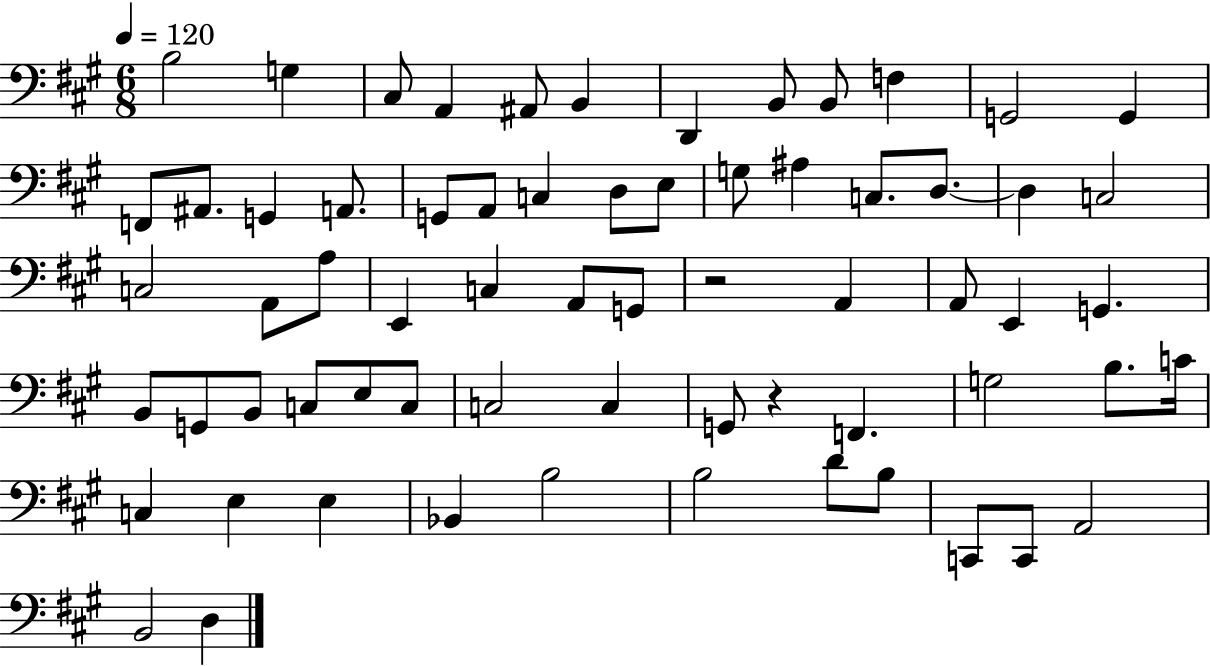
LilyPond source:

{
  \clef bass
  \numericTimeSignature
  \time 6/8
  \key a \major
  \tempo 4 = 120
  b2 g4 | cis8 a,4 ais,8 b,4 | d,4 b,8 b,8 f4 | g,2 g,4 | \break f,8 ais,8. g,4 a,8. | g,8 a,8 c4 d8 e8 | g8 ais4 c8. d8.~ | d4 c2 | \break c2 a,8 a8 | e,4 c4 a,8 g,8 | r2 a,4 | a,8 e,4 g,4. | \break b,8 g,8 b,8 c8 e8 c8 | c2 c4 | g,8 r4 f,4. | g2 b8. c'16 | \break c4 e4 e4 | bes,4 b2 | b2 d'8 b8 | c,8 c,8 a,2 | \break b,2 d4 | \bar "|."
}